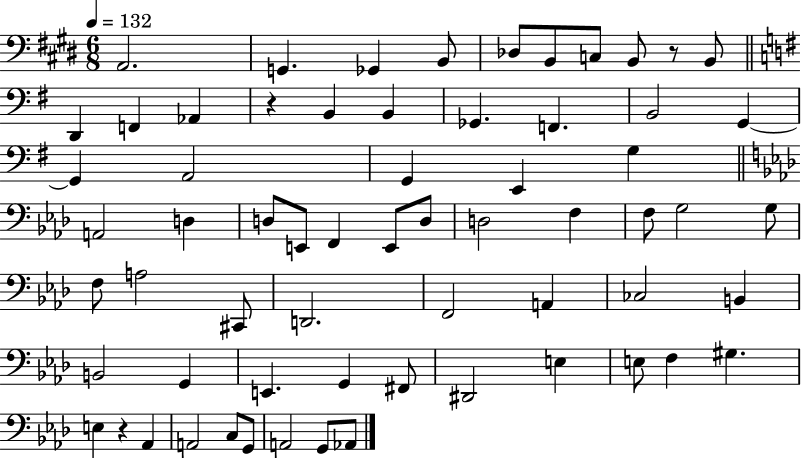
A2/h. G2/q. Gb2/q B2/e Db3/e B2/e C3/e B2/e R/e B2/e D2/q F2/q Ab2/q R/q B2/q B2/q Gb2/q. F2/q. B2/h G2/q G2/q A2/h G2/q E2/q G3/q A2/h D3/q D3/e E2/e F2/q E2/e D3/e D3/h F3/q F3/e G3/h G3/e F3/e A3/h C#2/e D2/h. F2/h A2/q Cb3/h B2/q B2/h G2/q E2/q. G2/q F#2/e D#2/h E3/q E3/e F3/q G#3/q. E3/q R/q Ab2/q A2/h C3/e G2/e A2/h G2/e Ab2/e